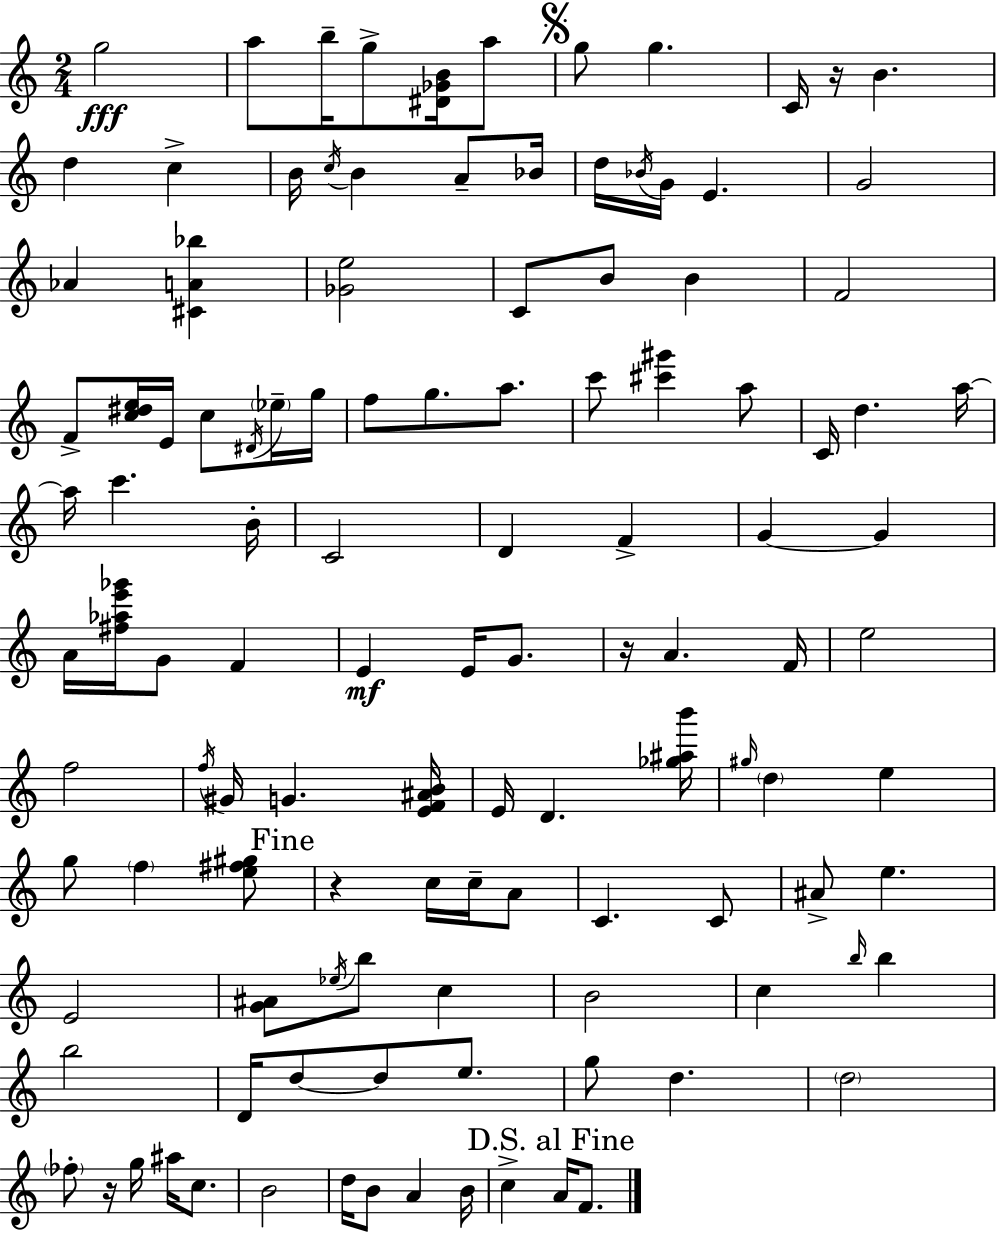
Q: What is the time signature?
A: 2/4